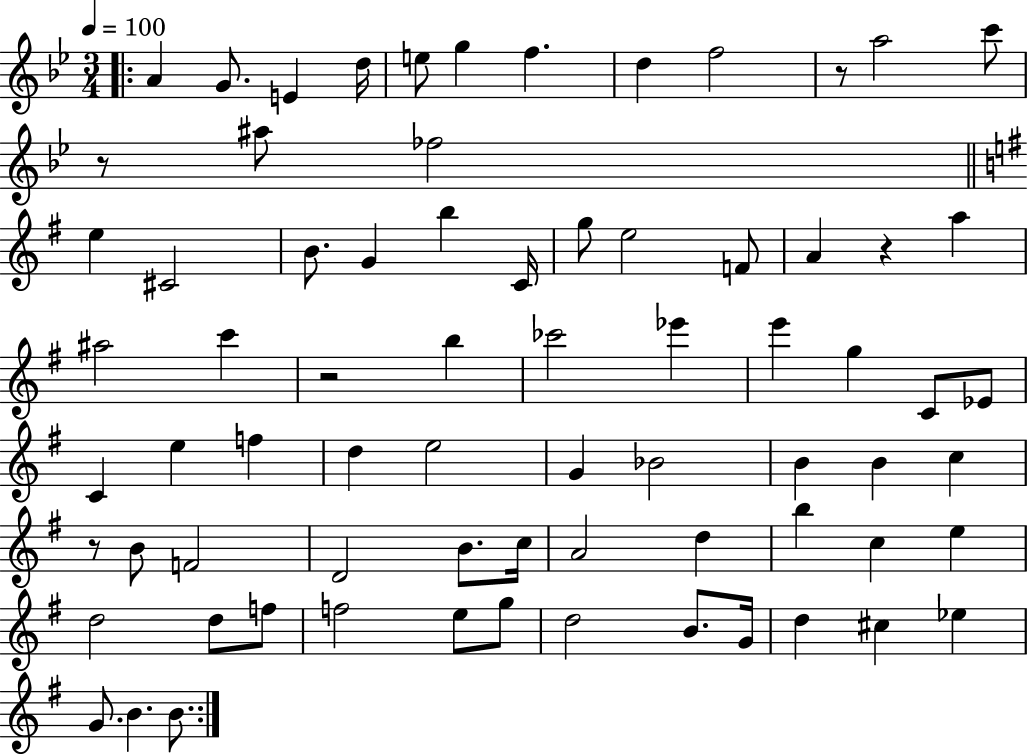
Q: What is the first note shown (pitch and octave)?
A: A4